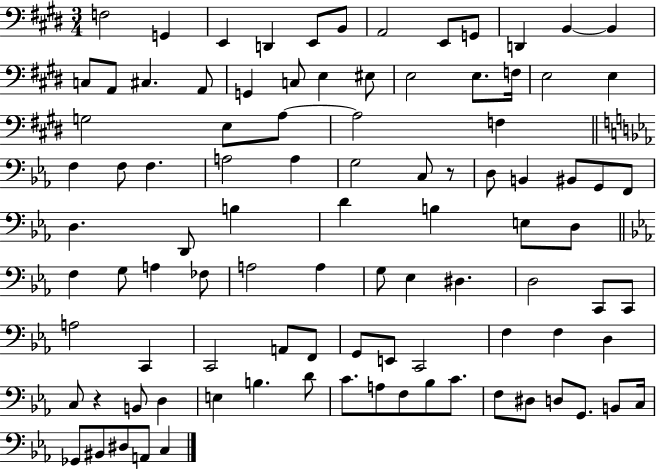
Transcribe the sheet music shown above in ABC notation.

X:1
T:
M:3/4
L:1/8
K:E clef=bass
=F,4 =G,,2 | E,,2 =D,,2 E,, B,, | A,,4 E,, =G,, | =D,,2 B,,2- B,,2 |
=C, A,, ^C,3 A,, | =G,,2 =C, E,2 ^E, | E,4 E,3/2 =F,/2 | E,4 E,2 |
=G,4 E, A,- | A,4 =F,2 ||
K:Eb clef=bass
F,2 F, F,3 | =A,4 =A,2 | G,4 C, z | D, =B,,2 ^B,, G,, F,, |
D,3 D,, =B,2 | D2 =B,2 =E, D, ||
K:Eb clef=bass
F,2 G, =A,2 _F, | =A,4 =A,2 | G, E,2 ^D,3 | D,4 C,, C,, |
=A,4 C,,2 | C,,4 =A,, F,, | G,, =E,, C,,4 | F,2 F,2 D,2 |
C, z2 =B,, D,2 | =E,2 =B,3 D | C3/2 =A, F, B, C3/2 | F, ^D, =D, G,,3/2 =B,, C,/2 |
_G,, ^B,, ^D, =A,, C,2 |]